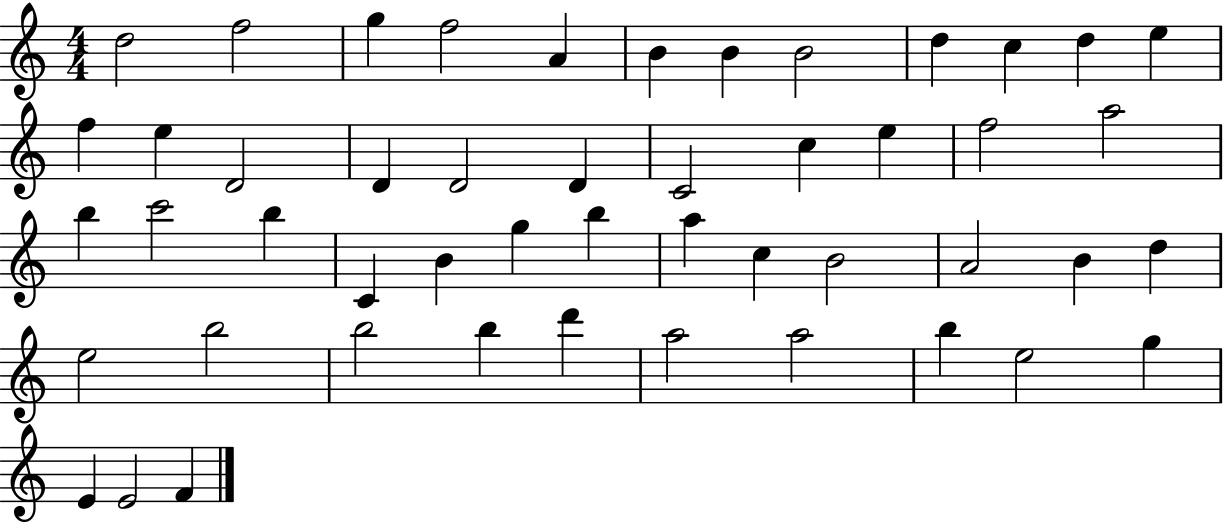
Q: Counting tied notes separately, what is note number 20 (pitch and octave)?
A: C5